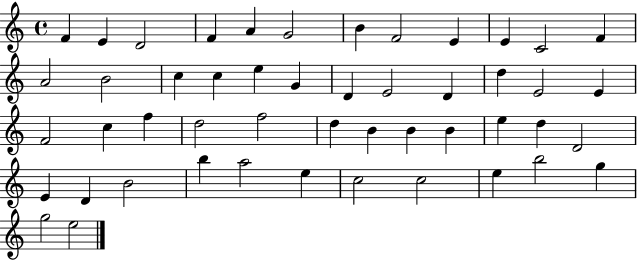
{
  \clef treble
  \time 4/4
  \defaultTimeSignature
  \key c \major
  f'4 e'4 d'2 | f'4 a'4 g'2 | b'4 f'2 e'4 | e'4 c'2 f'4 | \break a'2 b'2 | c''4 c''4 e''4 g'4 | d'4 e'2 d'4 | d''4 e'2 e'4 | \break f'2 c''4 f''4 | d''2 f''2 | d''4 b'4 b'4 b'4 | e''4 d''4 d'2 | \break e'4 d'4 b'2 | b''4 a''2 e''4 | c''2 c''2 | e''4 b''2 g''4 | \break g''2 e''2 | \bar "|."
}